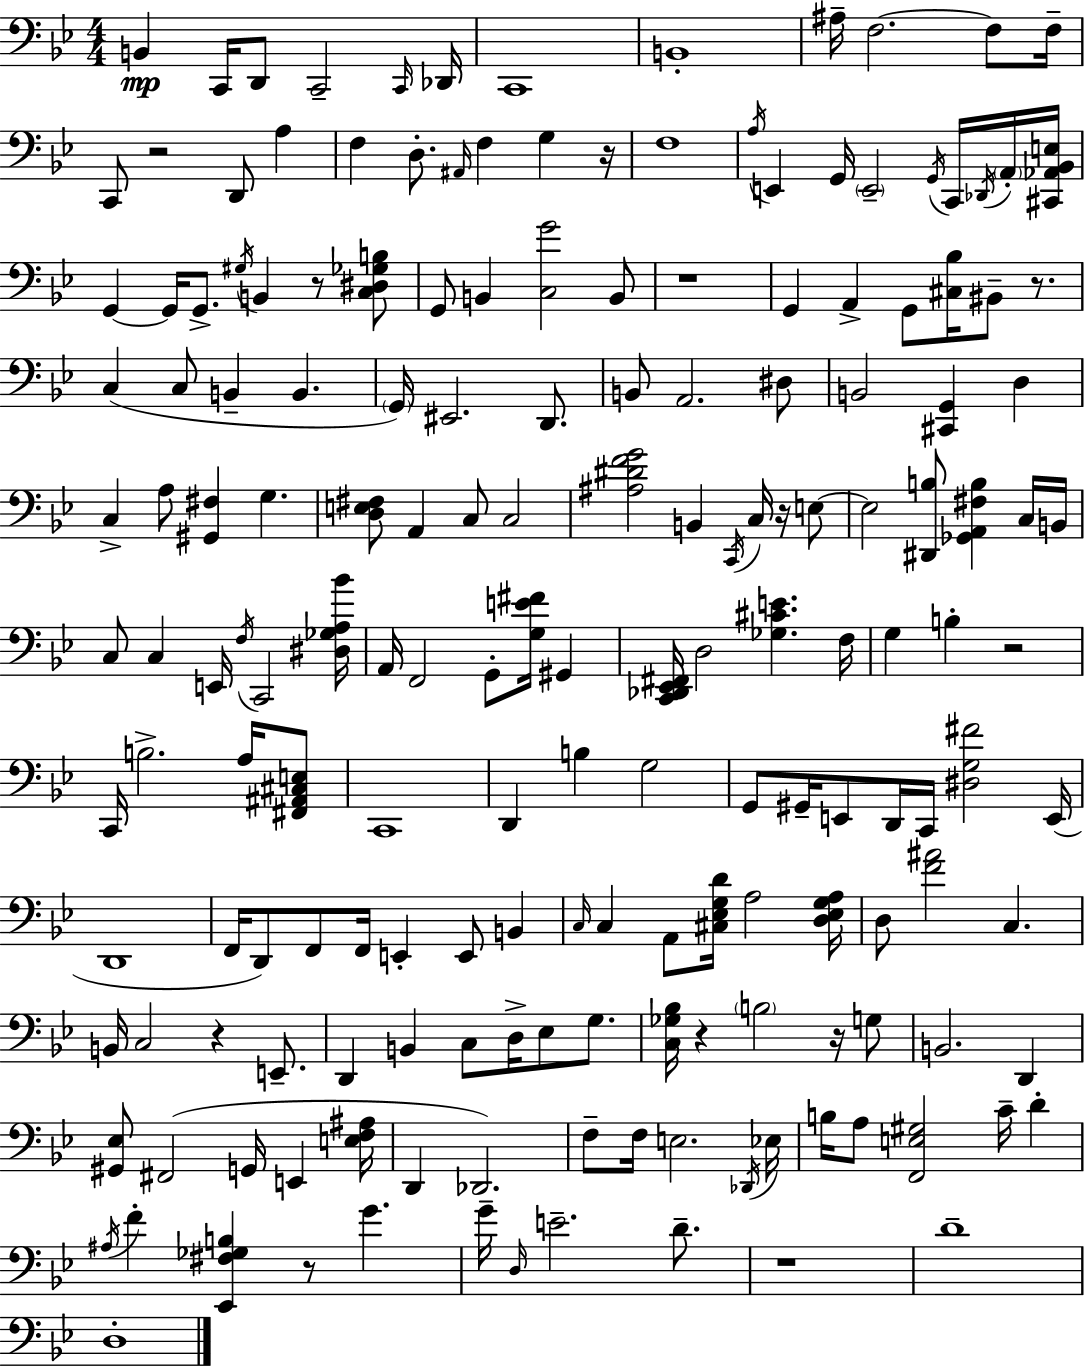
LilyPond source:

{
  \clef bass
  \numericTimeSignature
  \time 4/4
  \key bes \major
  b,4\mp c,16 d,8 c,2-- \grace { c,16 } des,16 | c,1 | b,1-. | ais16-- f2.~ f8 f16-- | \break c,8 r2 d,8 a4 | f4 d8.-. \grace { ais,16 } f4 g4 r16 | f1 | \acciaccatura { a16 } e,4 g,16 \parenthesize e,2-- \acciaccatura { g,16 } c,16 \acciaccatura { des,16 } \parenthesize a,16-. <cis, aes, bes, e>16 | \break g,4~ g,16 g,8.-> \acciaccatura { gis16 } b,4 r8 <c dis ges b>8 | g,8 b,4 <c g'>2 b,8 | r1 | g,4 a,4-> g,8 <cis bes>16 bis,8-- r8. | \break c4( c8 b,4-- b,4. | \parenthesize g,16) eis,2. d,8. | b,8 a,2. dis8 | b,2 <cis, g,>4 d4 | \break c4-> a8 <gis, fis>4 g4. | <d e fis>8 a,4 c8 c2 | <ais dis' f' g'>2 b,4 \acciaccatura { c,16 } c16 r16 e8~ | e2 <dis, b>8 <ges, a, fis b>4 c16 b,16 | \break c8 c4 e,16 \acciaccatura { f16 } c,2 <dis ges a bes'>16 | a,16 f,2 g,8-. <g e' fis'>16 gis,4 | <c, des, ees, fis,>16 d2 <ges cis' e'>4. f16 | g4 b4-. r2 | \break c,16 b2.-> a16 <fis, ais, cis e>8 | c,1 | d,4 b4 g2 | g,8 gis,16-- e,8 d,16 c,16 <dis g fis'>2 e,16( | \break d,1 | f,16 d,8) f,8 f,16 e,4-. e,8 b,4 | \grace { c16 } c4 a,8 <cis ees g d'>16 a2 <d ees g a>16 | d8 <f' ais'>2 c4. | \break b,16 c2 r4 e,8.-- | d,4 b,4 c8 d16-> ees8 g8. | <c ges bes>16 r4 \parenthesize b2 r16 g8 | b,2. d,4 | \break <gis, ees>8 fis,2( g,16 e,4 <e f ais>16 | d,4 des,2.) | f8-- f16 e2. \acciaccatura { des,16 } ees16 | b16 a8 <f, e gis>2 c'16-- d'4-. | \break \acciaccatura { ais16 } f'4-. <ees, fis ges b>4 r8 g'4. | g'16-- \grace { d16 } e'2.-- d'8.-- | r1 | d'1-- | \break d1-. | \bar "|."
}